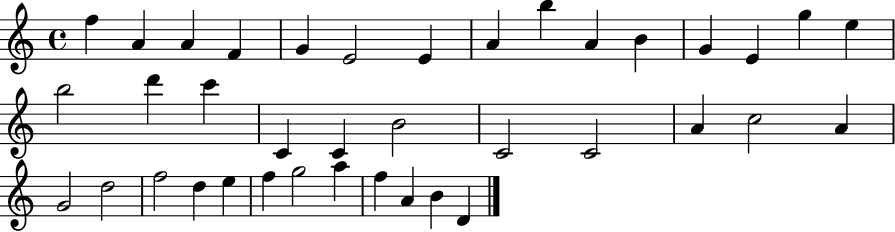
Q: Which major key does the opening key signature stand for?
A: C major